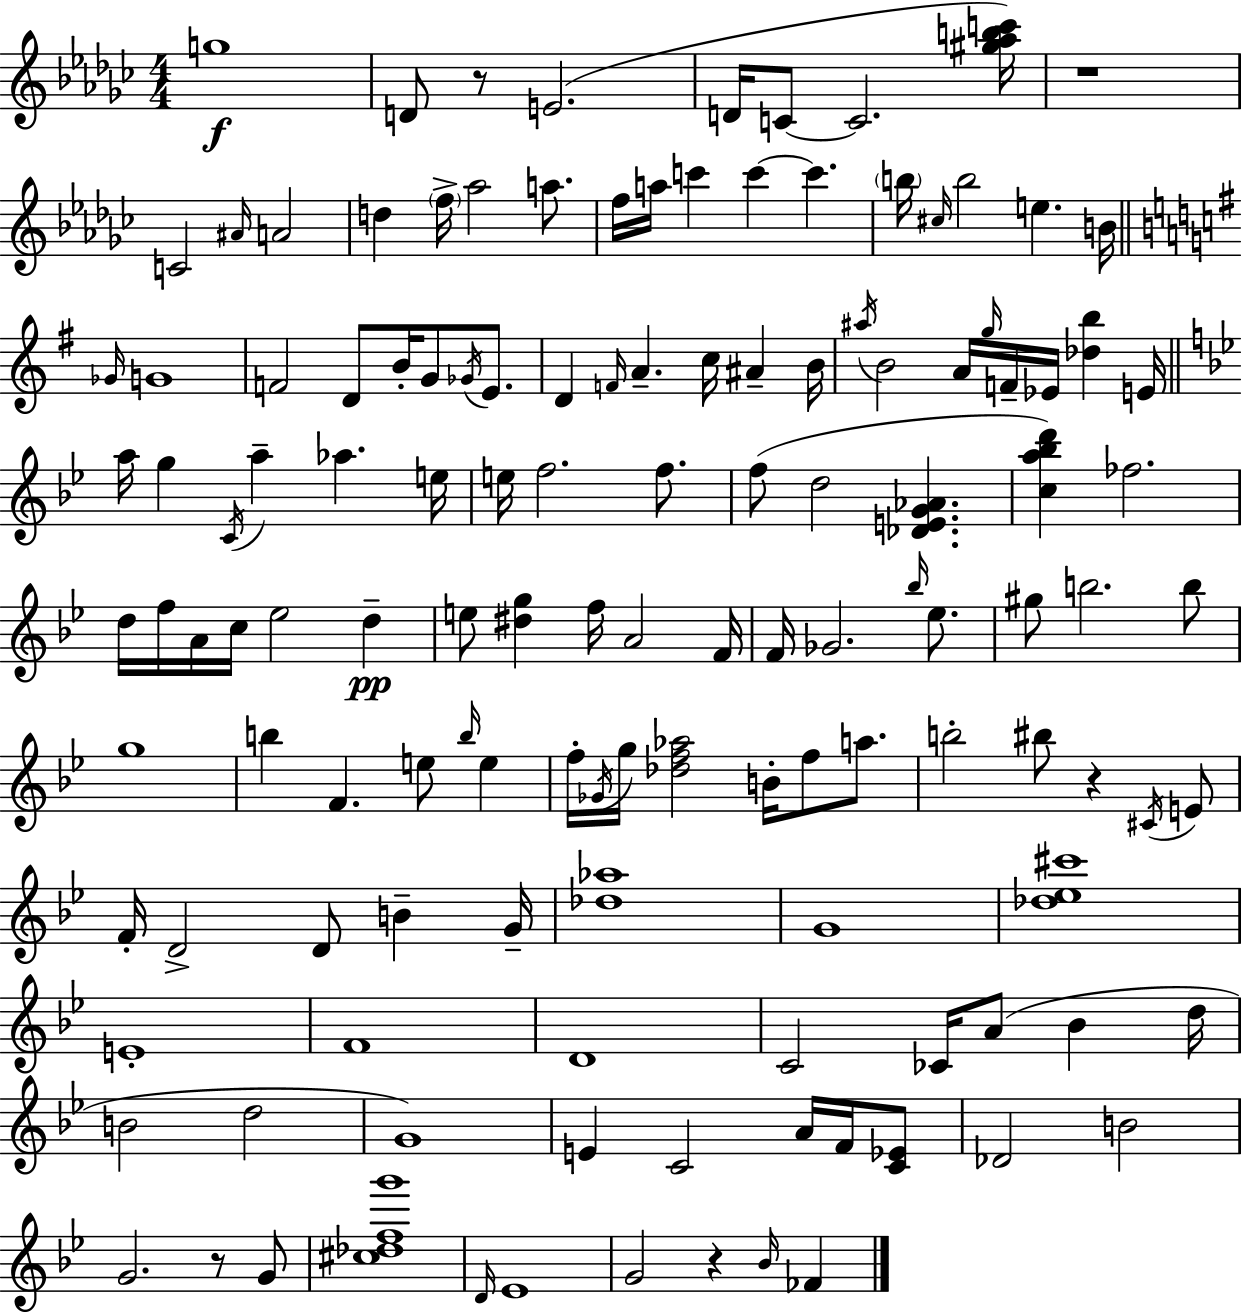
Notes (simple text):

G5/w D4/e R/e E4/h. D4/s C4/e C4/h. [G#5,Ab5,B5,C6]/s R/w C4/h {A#4/s} A4/h D5/q F5/s Ab5/h A5/e. F5/s A5/s C6/q C6/q C6/q. B5/s {C#5/s} B5/h E5/q. B4/s {Gb4/s} G4/w F4/h D4/e B4/s G4/e {Gb4/s} E4/e. D4/q {F4/s} A4/q. C5/s A#4/q B4/s {A#5/s} B4/h A4/s {G5/s} F4/s Eb4/s [Db5,B5]/q E4/s A5/s G5/q {C4/s} A5/q Ab5/q. E5/s E5/s F5/h. F5/e. F5/e D5/h [Db4,E4,G4,Ab4]/q. [C5,A5,Bb5,D6]/q Fb5/h. D5/s F5/s A4/s C5/s Eb5/h D5/q E5/e [D#5,G5]/q F5/s A4/h F4/s F4/s Gb4/h. {Bb5/s} Eb5/e. G#5/e B5/h. B5/e G5/w B5/q F4/q. E5/e {B5/s} E5/q F5/s {Gb4/s} G5/s [Db5,F5,Ab5]/h B4/s F5/e A5/e. B5/h B#5/e R/q {C#4/s} E4/e F4/s D4/h D4/e B4/q G4/s [Db5,Ab5]/w G4/w [Db5,Eb5,C#6]/w E4/w F4/w D4/w C4/h Cb4/s A4/e Bb4/q D5/s B4/h D5/h G4/w E4/q C4/h A4/s F4/s [C4,Eb4]/e Db4/h B4/h G4/h. R/e G4/e [C#5,Db5,F5,G6]/w {D4/s} Eb4/w G4/h R/q {Bb4/s} Fb4/q